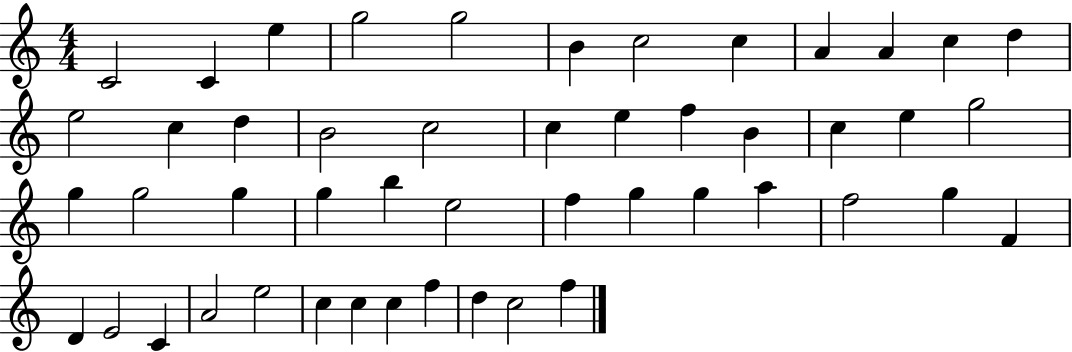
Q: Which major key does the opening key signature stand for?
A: C major